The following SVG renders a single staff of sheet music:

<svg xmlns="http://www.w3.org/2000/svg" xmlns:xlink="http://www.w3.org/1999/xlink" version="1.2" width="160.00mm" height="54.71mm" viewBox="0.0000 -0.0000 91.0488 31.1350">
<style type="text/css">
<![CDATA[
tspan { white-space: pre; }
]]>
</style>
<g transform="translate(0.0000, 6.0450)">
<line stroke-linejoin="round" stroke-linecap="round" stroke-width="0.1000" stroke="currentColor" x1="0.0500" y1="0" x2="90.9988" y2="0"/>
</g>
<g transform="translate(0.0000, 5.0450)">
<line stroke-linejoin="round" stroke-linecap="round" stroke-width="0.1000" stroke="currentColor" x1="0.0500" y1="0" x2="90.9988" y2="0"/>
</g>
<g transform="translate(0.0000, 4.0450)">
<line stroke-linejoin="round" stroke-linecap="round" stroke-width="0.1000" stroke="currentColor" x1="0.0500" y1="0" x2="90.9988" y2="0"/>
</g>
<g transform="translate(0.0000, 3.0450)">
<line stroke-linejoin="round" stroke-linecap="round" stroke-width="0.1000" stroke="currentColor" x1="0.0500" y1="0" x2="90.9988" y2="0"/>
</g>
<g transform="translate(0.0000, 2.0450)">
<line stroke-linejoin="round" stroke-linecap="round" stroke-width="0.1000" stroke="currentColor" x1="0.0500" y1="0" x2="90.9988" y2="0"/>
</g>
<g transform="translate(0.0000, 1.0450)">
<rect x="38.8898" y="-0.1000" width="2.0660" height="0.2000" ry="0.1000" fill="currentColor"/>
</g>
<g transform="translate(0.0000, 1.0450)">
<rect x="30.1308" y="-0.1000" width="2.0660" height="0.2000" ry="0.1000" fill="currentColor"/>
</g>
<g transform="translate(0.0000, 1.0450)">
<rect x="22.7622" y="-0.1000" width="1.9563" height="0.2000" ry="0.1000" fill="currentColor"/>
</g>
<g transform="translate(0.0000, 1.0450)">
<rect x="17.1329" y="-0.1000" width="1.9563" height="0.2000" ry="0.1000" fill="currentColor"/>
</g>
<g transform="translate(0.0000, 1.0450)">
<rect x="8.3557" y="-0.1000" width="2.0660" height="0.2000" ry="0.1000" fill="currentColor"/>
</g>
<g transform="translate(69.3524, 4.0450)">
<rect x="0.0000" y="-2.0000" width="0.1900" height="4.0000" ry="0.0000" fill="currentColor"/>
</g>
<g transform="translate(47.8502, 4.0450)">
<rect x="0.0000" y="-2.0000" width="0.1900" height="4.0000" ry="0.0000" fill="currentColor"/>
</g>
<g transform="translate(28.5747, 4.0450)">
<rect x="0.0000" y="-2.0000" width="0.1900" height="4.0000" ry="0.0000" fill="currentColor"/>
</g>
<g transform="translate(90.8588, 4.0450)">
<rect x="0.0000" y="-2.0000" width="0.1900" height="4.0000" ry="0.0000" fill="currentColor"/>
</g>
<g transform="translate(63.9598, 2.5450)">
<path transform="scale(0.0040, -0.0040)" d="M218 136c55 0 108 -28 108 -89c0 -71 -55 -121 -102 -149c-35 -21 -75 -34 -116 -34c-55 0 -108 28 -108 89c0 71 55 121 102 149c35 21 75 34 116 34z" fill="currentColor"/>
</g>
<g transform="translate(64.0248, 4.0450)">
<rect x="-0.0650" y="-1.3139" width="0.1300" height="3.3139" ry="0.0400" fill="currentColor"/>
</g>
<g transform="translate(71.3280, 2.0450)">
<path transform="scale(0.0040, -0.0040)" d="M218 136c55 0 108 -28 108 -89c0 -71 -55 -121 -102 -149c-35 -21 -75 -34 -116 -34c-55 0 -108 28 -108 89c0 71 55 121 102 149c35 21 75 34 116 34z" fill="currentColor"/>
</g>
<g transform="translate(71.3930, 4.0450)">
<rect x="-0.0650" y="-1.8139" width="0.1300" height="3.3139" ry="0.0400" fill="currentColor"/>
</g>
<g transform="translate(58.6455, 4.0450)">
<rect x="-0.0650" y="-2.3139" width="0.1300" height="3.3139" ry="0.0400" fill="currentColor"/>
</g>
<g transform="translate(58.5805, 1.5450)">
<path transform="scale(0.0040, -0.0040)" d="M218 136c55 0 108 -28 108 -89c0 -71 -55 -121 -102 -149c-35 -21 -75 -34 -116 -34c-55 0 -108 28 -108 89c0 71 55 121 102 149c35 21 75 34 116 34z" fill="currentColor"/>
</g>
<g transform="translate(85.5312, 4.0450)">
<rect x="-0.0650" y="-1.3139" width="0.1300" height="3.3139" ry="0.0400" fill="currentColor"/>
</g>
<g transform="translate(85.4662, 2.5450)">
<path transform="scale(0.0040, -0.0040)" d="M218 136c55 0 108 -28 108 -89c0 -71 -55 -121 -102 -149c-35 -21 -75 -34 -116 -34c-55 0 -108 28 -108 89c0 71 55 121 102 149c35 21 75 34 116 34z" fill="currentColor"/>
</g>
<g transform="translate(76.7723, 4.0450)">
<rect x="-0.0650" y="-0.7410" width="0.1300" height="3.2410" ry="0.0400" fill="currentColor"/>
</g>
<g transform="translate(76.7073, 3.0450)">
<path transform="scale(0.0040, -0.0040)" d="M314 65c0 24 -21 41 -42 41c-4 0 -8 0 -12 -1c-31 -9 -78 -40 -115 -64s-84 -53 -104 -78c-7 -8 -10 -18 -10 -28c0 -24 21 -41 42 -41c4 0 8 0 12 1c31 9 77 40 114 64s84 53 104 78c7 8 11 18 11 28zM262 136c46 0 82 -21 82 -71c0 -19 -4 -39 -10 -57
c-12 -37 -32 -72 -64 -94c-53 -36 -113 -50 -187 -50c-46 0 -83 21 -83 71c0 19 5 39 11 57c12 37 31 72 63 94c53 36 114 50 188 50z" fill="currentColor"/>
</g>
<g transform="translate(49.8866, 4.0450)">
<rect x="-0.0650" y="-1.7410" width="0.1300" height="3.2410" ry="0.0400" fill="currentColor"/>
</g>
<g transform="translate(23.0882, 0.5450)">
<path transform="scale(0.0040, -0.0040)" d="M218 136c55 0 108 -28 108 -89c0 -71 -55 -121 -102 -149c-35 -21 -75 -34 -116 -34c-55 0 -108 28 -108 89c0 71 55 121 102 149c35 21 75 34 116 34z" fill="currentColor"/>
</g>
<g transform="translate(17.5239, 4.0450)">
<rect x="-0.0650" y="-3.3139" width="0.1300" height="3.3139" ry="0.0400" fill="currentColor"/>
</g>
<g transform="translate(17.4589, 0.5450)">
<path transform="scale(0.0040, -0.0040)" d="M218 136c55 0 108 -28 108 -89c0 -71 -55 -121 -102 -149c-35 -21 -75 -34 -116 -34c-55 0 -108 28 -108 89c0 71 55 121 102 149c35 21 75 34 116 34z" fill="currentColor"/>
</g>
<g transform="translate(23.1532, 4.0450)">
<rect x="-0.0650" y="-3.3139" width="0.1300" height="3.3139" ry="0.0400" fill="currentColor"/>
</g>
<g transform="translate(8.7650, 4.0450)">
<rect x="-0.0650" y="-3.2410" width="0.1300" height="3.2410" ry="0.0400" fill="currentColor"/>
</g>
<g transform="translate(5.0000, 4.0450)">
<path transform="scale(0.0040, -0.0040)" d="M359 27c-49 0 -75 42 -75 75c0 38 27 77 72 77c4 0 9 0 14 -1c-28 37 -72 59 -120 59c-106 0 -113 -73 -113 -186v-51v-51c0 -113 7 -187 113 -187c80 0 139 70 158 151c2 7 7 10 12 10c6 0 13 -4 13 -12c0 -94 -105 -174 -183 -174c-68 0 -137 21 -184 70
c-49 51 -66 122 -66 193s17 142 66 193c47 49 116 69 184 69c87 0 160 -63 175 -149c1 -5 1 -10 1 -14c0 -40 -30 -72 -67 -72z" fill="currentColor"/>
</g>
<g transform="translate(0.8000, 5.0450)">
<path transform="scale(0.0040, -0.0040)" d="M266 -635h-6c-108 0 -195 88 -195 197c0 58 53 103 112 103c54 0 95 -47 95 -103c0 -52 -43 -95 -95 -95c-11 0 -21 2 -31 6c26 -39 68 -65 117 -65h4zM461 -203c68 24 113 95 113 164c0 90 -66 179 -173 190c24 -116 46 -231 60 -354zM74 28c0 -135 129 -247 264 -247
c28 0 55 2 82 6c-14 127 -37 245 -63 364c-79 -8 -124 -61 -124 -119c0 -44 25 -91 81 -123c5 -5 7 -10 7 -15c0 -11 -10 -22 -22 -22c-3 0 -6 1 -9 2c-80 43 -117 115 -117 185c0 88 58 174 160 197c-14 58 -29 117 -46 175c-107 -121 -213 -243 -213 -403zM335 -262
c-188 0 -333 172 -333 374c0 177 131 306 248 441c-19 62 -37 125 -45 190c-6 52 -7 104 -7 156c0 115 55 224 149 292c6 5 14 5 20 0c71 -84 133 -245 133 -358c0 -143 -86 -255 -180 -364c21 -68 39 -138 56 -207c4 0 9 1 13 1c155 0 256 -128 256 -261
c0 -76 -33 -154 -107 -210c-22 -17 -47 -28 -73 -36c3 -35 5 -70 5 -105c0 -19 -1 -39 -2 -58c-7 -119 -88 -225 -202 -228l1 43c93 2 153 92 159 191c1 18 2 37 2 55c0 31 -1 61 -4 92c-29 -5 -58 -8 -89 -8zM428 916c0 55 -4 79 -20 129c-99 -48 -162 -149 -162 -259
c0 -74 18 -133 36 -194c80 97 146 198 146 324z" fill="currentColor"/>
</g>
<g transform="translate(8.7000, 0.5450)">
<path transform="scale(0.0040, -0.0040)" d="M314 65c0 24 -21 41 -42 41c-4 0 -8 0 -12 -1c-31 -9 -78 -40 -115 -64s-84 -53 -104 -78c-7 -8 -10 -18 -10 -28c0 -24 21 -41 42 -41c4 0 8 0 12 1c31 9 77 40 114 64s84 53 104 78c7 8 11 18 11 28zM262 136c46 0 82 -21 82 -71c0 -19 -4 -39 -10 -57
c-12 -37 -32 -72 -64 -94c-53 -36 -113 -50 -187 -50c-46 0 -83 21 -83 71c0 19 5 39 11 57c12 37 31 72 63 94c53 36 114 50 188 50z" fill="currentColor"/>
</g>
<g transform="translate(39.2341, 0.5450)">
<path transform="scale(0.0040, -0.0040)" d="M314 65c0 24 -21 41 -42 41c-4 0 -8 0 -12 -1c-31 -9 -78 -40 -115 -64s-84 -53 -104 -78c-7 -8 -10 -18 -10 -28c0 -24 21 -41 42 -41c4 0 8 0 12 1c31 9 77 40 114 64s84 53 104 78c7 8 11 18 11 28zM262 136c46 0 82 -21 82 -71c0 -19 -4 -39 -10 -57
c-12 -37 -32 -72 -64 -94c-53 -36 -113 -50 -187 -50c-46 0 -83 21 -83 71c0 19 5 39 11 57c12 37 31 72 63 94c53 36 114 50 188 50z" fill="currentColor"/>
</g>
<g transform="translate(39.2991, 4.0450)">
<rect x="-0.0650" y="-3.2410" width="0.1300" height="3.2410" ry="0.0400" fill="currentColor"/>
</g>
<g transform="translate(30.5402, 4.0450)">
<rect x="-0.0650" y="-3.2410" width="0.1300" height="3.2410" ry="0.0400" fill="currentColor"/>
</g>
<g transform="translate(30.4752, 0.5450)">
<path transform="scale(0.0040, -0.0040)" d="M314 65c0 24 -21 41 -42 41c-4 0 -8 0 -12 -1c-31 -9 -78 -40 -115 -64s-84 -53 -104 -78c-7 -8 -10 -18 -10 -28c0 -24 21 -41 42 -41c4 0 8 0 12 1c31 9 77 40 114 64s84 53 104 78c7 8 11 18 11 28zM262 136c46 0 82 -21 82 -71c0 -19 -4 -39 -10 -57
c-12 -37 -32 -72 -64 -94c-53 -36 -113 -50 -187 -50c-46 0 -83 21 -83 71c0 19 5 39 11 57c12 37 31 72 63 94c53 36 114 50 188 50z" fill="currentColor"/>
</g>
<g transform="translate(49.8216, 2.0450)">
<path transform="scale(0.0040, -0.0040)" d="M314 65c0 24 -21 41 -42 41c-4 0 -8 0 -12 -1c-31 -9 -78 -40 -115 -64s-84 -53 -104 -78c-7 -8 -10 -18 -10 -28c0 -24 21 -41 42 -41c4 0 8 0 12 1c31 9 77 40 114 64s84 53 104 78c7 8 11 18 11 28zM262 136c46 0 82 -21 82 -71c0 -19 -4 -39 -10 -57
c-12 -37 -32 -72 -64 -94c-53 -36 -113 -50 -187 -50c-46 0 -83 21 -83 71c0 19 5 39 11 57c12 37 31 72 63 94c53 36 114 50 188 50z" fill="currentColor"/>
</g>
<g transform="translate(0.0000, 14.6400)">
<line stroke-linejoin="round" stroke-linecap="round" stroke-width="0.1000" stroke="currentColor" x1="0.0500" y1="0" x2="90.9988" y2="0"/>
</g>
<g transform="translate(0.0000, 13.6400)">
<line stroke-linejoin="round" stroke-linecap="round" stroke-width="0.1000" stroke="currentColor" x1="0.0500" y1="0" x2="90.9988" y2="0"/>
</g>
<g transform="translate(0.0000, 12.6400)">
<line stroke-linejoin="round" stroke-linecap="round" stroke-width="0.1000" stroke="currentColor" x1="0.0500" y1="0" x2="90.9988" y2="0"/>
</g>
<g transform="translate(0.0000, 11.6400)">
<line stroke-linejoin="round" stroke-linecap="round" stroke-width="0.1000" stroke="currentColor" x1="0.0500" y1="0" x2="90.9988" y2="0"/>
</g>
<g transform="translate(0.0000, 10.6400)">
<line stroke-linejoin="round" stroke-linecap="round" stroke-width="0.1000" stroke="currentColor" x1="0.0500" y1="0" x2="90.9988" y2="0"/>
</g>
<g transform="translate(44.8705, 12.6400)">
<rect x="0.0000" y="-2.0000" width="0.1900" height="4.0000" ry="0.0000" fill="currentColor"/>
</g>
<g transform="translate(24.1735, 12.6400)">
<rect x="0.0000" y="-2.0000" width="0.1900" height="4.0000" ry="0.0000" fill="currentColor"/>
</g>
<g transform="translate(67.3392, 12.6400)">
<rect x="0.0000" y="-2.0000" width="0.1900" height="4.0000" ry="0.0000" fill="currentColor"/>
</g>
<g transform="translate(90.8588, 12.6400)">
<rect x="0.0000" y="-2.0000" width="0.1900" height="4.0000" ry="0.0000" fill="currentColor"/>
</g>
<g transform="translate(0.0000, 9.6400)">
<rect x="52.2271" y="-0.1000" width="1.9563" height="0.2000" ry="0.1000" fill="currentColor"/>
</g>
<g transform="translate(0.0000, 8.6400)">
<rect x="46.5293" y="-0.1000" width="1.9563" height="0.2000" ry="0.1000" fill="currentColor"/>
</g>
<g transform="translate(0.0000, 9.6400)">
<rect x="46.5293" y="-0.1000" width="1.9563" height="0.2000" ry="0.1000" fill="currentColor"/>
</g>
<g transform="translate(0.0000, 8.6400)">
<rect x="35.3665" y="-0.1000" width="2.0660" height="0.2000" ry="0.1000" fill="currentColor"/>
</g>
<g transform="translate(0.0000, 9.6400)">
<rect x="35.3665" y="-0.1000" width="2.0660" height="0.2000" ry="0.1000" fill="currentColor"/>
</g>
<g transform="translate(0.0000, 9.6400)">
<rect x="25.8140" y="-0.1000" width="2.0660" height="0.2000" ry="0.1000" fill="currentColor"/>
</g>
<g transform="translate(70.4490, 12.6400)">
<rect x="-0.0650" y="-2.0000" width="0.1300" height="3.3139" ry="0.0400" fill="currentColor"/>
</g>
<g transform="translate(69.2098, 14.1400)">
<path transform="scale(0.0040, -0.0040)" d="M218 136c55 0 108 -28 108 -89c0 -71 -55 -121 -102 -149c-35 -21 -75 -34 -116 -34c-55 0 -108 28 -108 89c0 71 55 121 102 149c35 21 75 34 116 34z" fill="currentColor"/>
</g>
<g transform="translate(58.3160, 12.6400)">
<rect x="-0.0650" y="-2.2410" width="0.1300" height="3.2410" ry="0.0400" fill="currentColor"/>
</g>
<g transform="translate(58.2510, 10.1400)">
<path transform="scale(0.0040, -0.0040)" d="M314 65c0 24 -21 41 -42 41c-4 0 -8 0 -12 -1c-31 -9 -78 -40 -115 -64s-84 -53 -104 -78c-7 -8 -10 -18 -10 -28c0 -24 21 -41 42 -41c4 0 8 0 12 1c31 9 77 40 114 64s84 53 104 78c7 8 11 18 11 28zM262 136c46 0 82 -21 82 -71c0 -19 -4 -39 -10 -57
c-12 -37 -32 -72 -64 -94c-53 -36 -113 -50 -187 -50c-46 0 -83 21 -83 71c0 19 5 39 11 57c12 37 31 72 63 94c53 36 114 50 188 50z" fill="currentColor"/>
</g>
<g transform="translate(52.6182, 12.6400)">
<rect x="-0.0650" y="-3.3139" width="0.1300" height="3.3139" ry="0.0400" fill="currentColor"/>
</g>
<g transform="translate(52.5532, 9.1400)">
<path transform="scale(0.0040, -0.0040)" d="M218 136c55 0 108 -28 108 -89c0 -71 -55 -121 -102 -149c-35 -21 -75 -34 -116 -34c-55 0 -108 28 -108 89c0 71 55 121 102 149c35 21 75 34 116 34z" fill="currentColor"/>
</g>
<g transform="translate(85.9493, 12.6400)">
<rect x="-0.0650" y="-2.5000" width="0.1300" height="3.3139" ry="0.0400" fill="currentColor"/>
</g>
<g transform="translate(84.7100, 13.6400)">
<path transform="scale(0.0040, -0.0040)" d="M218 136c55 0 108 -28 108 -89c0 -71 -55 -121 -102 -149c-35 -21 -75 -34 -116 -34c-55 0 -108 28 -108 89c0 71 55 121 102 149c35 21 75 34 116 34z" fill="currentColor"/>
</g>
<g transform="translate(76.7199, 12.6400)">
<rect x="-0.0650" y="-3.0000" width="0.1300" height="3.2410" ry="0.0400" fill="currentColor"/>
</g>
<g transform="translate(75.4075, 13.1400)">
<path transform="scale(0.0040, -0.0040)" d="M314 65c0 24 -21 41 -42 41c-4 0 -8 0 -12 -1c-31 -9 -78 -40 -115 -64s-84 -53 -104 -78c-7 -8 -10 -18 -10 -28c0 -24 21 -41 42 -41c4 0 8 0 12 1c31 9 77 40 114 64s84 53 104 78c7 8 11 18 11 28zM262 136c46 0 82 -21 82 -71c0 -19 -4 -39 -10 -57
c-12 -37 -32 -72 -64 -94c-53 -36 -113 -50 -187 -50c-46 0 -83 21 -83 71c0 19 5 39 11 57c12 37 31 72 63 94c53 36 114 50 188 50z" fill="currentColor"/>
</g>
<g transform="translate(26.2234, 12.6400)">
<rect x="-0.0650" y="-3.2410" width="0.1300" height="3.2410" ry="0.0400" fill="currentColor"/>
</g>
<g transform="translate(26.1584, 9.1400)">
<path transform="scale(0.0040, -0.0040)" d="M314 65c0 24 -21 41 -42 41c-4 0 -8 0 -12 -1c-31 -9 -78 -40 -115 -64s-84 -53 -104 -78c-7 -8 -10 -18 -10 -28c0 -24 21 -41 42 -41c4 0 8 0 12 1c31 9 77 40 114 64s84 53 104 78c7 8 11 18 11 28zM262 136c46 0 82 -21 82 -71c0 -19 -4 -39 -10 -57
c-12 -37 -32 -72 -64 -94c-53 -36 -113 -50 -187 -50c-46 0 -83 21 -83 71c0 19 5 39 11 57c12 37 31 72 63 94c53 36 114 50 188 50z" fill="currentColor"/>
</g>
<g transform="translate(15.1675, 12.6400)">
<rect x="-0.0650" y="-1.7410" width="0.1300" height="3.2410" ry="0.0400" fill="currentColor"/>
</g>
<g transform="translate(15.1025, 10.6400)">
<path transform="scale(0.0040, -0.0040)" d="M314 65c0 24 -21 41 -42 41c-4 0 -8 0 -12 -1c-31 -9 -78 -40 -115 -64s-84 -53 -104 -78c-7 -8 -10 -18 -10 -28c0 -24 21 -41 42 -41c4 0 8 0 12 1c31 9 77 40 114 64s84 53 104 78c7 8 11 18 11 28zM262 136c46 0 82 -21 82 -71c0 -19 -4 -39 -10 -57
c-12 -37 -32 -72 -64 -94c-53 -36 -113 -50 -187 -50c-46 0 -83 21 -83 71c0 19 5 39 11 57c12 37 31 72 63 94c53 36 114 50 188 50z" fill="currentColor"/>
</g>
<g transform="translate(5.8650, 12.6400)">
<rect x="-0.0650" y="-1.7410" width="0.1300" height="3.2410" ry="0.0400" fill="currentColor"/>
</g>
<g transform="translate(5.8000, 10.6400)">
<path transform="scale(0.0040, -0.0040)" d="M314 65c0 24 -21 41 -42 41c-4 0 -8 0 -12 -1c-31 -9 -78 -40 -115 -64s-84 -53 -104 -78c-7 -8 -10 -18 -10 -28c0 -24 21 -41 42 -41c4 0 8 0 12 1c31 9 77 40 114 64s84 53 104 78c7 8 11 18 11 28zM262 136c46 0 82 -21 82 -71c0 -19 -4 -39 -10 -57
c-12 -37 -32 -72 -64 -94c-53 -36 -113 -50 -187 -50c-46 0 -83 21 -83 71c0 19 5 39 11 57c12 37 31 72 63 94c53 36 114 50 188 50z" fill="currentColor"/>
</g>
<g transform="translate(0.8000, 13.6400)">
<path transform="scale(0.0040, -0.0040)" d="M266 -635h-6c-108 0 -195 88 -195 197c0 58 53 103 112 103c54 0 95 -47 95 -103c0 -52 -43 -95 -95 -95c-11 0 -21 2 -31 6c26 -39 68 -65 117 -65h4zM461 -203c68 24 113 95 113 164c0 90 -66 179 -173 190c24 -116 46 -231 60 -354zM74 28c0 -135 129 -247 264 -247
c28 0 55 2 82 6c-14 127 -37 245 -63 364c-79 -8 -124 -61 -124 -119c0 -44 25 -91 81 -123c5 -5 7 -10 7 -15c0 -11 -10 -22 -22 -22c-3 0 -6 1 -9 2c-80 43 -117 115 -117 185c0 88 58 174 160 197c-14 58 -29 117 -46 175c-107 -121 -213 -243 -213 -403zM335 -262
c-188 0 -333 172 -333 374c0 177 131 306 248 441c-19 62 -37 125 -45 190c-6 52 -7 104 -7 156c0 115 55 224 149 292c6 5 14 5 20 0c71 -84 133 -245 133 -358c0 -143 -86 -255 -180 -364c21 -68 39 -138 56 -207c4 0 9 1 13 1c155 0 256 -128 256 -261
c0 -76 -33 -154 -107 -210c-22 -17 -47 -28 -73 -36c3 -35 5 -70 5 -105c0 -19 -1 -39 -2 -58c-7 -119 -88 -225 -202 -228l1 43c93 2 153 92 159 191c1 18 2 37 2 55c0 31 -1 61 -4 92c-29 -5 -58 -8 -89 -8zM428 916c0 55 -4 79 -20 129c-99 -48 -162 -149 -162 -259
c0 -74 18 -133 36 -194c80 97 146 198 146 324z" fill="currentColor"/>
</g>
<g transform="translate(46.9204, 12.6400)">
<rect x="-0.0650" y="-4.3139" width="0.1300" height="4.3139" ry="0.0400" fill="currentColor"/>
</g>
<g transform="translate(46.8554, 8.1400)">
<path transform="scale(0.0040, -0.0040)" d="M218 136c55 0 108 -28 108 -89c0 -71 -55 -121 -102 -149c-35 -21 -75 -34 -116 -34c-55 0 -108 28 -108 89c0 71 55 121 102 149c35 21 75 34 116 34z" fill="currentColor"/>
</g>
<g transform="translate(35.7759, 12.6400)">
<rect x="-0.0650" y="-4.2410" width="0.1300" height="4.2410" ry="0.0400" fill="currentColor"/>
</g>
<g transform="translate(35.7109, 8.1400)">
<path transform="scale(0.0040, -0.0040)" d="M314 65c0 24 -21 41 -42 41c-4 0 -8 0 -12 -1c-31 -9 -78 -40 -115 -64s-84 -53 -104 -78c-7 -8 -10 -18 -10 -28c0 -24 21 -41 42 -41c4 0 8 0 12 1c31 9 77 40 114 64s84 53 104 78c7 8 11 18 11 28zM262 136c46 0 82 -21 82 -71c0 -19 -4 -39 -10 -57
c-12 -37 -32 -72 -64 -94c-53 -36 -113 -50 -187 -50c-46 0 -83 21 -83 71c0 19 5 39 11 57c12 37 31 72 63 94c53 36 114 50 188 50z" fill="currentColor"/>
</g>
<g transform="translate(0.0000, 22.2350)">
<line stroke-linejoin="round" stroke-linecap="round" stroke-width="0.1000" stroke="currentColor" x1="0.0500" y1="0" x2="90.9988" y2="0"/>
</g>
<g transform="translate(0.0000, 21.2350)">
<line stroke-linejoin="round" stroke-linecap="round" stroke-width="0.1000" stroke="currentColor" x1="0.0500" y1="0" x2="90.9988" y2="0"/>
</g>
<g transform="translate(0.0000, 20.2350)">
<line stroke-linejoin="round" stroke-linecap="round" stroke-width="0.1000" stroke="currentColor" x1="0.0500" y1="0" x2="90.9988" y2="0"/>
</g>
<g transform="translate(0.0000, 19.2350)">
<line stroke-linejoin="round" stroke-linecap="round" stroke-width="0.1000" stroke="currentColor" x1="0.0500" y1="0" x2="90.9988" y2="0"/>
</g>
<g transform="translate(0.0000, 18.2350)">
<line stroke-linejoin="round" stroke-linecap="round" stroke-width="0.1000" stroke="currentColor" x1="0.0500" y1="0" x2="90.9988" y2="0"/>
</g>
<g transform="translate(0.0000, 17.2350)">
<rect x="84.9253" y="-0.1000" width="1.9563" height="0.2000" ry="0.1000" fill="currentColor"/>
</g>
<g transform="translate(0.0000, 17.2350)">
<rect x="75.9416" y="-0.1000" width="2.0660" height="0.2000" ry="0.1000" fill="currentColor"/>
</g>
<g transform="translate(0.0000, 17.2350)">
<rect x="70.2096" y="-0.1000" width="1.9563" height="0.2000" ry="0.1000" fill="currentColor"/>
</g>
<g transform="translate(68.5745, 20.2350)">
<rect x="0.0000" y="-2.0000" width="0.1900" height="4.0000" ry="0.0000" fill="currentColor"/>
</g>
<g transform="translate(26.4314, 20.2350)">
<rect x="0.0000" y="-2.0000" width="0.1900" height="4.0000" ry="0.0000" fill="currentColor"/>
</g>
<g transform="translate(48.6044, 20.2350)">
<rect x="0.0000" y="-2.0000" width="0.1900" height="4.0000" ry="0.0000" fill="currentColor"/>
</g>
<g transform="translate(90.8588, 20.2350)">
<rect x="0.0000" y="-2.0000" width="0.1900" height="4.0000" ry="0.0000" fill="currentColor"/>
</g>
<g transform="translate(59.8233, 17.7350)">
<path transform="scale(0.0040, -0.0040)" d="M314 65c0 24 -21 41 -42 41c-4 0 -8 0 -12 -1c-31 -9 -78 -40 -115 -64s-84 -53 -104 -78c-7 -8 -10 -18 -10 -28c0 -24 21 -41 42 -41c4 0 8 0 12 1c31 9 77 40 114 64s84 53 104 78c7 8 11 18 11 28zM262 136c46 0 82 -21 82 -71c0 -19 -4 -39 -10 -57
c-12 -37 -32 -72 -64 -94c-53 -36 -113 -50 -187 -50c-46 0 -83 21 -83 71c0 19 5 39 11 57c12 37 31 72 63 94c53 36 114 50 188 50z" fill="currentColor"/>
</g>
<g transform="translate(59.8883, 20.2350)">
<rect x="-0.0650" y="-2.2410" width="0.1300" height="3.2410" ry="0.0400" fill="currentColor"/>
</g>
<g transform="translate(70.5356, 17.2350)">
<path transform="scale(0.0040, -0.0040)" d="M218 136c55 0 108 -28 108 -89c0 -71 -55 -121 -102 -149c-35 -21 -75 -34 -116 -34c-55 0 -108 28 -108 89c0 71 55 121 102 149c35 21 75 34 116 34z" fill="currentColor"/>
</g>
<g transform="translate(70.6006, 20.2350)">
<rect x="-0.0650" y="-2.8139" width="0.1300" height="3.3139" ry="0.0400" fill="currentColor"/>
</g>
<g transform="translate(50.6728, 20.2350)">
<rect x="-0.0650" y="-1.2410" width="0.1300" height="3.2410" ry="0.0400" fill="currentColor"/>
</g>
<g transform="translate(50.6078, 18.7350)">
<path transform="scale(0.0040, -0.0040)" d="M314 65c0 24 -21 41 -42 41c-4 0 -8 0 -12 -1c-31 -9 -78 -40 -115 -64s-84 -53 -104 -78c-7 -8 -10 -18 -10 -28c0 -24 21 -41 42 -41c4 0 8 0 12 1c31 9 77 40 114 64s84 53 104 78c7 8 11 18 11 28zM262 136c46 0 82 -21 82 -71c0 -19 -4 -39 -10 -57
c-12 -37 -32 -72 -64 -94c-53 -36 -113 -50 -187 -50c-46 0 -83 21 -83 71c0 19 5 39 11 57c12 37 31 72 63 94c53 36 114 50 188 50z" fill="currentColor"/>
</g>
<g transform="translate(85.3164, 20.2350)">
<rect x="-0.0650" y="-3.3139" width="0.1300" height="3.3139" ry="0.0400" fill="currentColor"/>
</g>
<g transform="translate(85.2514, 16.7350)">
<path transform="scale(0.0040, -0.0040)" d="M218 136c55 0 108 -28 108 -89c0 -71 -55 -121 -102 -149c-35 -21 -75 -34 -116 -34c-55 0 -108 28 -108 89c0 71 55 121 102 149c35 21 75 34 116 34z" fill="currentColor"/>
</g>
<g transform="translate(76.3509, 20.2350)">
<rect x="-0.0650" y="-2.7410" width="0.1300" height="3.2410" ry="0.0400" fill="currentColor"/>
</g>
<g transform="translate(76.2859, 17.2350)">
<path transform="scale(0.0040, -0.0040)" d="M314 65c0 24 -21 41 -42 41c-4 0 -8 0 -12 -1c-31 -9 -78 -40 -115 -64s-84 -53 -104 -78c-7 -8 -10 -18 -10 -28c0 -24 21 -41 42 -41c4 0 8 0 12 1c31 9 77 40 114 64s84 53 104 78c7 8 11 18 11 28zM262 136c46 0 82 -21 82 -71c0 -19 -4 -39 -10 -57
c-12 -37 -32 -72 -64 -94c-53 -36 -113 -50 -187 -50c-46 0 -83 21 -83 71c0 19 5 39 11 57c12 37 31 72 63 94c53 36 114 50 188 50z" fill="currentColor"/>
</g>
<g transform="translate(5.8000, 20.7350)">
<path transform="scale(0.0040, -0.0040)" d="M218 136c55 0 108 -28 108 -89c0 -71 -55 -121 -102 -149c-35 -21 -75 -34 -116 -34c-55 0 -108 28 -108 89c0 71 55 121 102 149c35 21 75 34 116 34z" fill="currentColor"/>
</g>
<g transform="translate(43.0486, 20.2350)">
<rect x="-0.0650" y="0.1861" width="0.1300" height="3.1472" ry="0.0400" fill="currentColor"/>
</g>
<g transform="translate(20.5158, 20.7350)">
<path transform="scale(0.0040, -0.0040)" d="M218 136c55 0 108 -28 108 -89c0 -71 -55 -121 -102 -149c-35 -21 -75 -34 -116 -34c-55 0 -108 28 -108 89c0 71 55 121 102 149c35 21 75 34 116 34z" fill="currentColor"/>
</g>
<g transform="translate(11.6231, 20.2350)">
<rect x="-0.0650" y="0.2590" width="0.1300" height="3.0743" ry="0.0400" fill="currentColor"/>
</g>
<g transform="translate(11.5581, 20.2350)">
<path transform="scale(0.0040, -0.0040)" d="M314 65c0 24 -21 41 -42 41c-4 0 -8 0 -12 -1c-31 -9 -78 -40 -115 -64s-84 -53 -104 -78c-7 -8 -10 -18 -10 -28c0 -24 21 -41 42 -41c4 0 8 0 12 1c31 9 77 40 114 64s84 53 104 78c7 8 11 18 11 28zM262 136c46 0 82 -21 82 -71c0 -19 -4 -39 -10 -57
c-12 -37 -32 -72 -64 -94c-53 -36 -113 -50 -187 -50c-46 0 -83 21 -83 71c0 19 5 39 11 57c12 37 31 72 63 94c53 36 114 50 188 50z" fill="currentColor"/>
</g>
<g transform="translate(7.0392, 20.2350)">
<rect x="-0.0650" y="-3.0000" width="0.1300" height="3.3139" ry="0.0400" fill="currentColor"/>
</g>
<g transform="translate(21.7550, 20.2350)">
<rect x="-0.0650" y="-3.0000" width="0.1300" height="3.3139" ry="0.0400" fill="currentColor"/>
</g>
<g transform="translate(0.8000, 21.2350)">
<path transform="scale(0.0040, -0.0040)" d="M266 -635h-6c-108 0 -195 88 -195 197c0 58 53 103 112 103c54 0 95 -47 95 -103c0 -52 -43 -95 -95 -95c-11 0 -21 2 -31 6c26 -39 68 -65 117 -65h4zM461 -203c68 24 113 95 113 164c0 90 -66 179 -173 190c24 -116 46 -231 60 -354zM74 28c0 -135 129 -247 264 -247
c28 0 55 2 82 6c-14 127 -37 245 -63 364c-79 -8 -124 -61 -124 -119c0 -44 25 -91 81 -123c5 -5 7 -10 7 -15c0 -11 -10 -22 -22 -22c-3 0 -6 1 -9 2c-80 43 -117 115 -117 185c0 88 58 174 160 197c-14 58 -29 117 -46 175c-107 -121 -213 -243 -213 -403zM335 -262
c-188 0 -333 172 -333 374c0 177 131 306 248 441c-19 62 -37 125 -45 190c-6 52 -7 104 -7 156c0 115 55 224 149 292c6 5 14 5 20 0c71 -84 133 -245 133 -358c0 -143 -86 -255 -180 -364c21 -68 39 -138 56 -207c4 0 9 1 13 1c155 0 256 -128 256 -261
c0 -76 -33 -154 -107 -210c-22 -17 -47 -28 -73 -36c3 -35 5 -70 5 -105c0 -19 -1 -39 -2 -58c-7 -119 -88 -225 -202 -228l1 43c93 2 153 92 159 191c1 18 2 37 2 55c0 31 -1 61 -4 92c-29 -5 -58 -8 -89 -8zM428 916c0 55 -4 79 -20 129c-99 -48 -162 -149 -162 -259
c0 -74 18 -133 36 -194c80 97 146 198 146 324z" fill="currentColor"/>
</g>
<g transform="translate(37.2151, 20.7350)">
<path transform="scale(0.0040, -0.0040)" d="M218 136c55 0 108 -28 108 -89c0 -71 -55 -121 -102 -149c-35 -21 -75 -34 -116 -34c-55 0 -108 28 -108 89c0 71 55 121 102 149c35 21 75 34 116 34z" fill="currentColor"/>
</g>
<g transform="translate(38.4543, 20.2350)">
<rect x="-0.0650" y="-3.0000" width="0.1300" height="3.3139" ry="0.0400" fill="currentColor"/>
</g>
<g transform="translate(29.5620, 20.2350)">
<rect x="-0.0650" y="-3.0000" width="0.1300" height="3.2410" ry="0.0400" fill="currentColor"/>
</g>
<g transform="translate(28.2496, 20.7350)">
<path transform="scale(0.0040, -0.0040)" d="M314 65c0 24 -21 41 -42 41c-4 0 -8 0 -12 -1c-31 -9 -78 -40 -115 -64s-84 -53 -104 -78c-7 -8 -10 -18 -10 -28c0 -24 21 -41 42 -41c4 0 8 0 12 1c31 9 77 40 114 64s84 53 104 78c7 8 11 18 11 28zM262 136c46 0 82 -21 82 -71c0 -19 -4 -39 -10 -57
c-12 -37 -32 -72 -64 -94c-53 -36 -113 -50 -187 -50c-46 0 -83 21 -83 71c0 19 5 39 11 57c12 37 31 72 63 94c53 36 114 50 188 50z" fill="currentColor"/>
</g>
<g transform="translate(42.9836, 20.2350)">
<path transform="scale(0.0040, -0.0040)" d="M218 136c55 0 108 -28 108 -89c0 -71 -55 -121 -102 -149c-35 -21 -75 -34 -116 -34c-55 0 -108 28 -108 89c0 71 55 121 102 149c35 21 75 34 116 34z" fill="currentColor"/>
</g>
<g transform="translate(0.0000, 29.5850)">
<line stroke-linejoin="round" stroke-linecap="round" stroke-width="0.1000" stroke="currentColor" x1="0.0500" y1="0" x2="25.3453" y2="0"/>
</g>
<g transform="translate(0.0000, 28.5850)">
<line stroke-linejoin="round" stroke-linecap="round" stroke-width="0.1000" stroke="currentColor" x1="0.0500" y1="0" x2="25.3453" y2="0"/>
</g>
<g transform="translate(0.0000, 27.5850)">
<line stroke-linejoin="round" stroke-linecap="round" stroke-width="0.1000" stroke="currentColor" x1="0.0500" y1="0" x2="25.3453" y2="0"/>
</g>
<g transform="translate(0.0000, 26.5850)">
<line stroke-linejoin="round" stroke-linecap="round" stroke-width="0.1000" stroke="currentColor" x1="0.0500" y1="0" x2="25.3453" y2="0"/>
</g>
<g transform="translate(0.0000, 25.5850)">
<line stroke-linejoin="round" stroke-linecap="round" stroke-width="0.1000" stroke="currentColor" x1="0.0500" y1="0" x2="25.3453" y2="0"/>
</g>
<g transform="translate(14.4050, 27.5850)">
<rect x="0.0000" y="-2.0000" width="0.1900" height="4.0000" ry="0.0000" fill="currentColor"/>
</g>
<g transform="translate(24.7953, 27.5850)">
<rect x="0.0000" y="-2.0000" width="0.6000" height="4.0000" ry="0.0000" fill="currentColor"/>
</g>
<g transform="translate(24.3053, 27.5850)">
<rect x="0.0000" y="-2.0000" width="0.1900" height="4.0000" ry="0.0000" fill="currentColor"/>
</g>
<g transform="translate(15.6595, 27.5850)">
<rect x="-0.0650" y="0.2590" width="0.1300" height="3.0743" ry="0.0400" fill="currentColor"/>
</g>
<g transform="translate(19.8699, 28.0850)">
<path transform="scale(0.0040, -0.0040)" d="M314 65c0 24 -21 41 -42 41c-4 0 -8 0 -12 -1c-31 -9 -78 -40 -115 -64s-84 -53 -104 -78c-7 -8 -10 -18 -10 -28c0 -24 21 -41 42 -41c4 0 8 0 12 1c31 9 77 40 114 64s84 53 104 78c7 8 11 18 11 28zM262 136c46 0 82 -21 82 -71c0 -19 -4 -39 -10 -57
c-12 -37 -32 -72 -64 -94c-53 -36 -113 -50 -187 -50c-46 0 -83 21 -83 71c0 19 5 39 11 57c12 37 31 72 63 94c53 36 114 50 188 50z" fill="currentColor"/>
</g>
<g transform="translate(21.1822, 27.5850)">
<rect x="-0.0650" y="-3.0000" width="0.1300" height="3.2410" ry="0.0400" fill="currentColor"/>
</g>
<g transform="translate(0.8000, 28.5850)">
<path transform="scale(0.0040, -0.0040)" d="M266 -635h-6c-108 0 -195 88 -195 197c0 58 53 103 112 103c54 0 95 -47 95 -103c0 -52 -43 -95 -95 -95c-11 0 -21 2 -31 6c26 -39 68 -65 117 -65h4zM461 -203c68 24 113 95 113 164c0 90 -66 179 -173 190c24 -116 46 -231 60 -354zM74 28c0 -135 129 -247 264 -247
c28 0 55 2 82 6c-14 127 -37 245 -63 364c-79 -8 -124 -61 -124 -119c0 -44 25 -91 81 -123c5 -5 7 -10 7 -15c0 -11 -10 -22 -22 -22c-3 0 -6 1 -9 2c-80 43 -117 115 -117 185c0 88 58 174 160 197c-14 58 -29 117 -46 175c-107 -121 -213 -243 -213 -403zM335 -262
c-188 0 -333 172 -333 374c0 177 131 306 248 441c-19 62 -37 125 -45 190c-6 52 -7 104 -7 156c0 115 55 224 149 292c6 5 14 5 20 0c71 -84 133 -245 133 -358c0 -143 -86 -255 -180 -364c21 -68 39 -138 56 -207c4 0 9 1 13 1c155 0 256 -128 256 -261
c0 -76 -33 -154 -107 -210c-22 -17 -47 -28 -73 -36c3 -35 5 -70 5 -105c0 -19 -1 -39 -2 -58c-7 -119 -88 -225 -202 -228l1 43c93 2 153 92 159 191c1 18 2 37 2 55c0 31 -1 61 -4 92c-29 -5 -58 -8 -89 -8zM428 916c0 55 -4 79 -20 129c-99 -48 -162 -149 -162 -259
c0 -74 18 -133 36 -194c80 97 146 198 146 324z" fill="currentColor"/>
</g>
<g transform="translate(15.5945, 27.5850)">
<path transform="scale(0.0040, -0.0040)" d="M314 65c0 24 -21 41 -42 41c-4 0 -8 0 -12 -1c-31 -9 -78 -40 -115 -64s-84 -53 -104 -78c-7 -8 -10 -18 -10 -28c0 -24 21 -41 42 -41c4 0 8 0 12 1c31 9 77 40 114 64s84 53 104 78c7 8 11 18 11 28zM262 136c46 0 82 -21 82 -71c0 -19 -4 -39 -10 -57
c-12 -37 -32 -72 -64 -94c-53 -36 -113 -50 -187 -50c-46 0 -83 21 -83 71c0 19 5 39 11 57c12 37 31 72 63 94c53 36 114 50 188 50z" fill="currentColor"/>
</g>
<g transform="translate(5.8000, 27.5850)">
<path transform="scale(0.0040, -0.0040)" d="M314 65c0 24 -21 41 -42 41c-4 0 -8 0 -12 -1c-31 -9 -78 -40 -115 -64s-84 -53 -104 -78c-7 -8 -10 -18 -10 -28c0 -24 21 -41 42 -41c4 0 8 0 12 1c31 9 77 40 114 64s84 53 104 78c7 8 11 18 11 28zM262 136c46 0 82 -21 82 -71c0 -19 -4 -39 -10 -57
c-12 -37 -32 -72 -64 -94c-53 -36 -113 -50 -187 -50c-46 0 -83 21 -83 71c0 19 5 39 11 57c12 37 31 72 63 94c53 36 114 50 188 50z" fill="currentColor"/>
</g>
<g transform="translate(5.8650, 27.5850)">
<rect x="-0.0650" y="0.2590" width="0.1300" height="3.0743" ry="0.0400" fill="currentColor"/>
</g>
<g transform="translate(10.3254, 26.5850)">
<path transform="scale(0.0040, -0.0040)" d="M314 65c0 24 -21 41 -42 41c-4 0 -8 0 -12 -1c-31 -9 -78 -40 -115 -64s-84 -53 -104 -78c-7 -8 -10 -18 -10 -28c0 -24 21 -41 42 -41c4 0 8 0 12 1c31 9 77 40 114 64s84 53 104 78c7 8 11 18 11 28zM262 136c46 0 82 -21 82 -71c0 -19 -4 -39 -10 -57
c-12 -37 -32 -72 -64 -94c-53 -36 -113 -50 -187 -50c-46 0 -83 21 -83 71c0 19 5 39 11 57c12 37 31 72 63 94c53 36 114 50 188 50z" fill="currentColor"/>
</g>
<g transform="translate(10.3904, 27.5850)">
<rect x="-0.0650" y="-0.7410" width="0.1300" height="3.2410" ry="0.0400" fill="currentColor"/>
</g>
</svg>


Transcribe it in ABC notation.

X:1
T:
M:C
L:1/8
K:C
b4 b2 b2 | b4 b4 | f4 g2 e2 | f2 d4 e2 |
f4 f4 | b4 d'4 | d'2 b2 g4 | F2 A4 G2 |
A2 B4 A2 | A4 A2 B2 | e4 g4 | a2 a4 b2 |
B4 d4 | B4 A4 |]